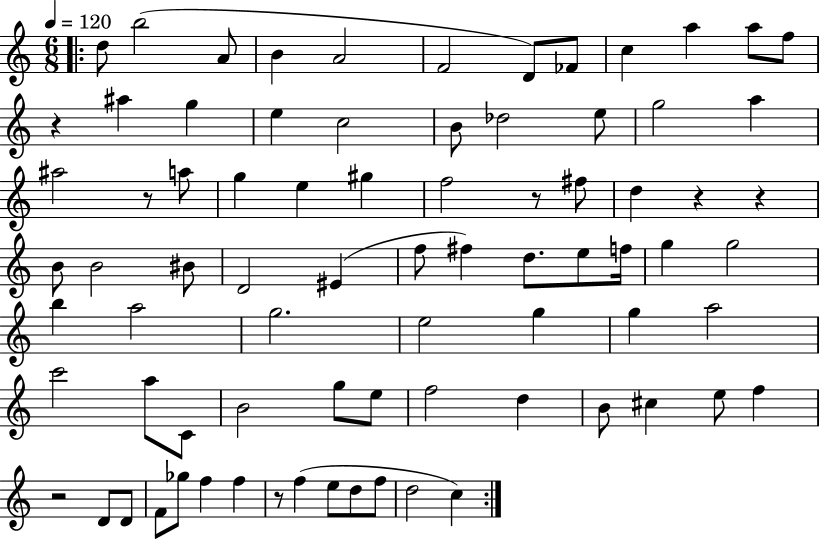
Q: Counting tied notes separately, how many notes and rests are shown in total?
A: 79